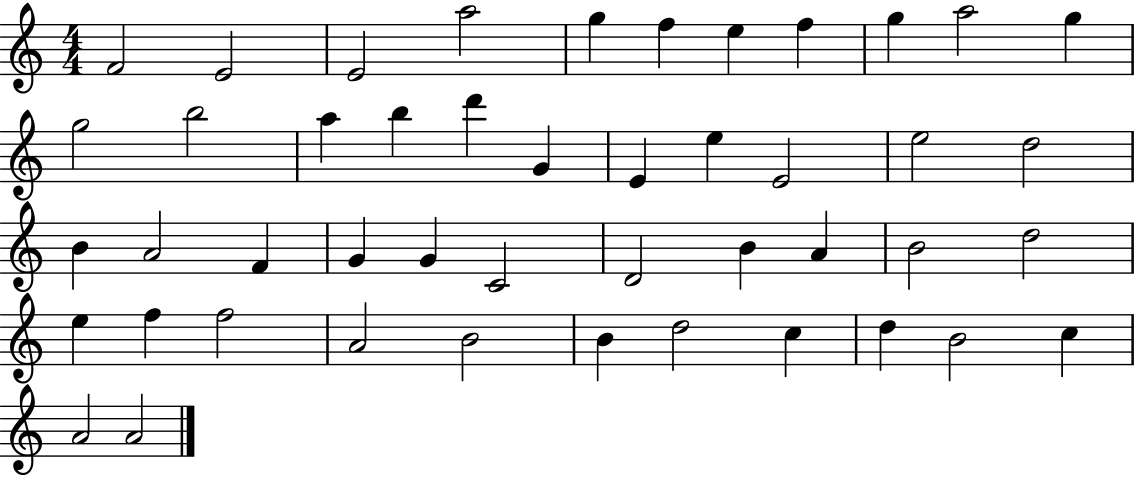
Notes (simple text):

F4/h E4/h E4/h A5/h G5/q F5/q E5/q F5/q G5/q A5/h G5/q G5/h B5/h A5/q B5/q D6/q G4/q E4/q E5/q E4/h E5/h D5/h B4/q A4/h F4/q G4/q G4/q C4/h D4/h B4/q A4/q B4/h D5/h E5/q F5/q F5/h A4/h B4/h B4/q D5/h C5/q D5/q B4/h C5/q A4/h A4/h